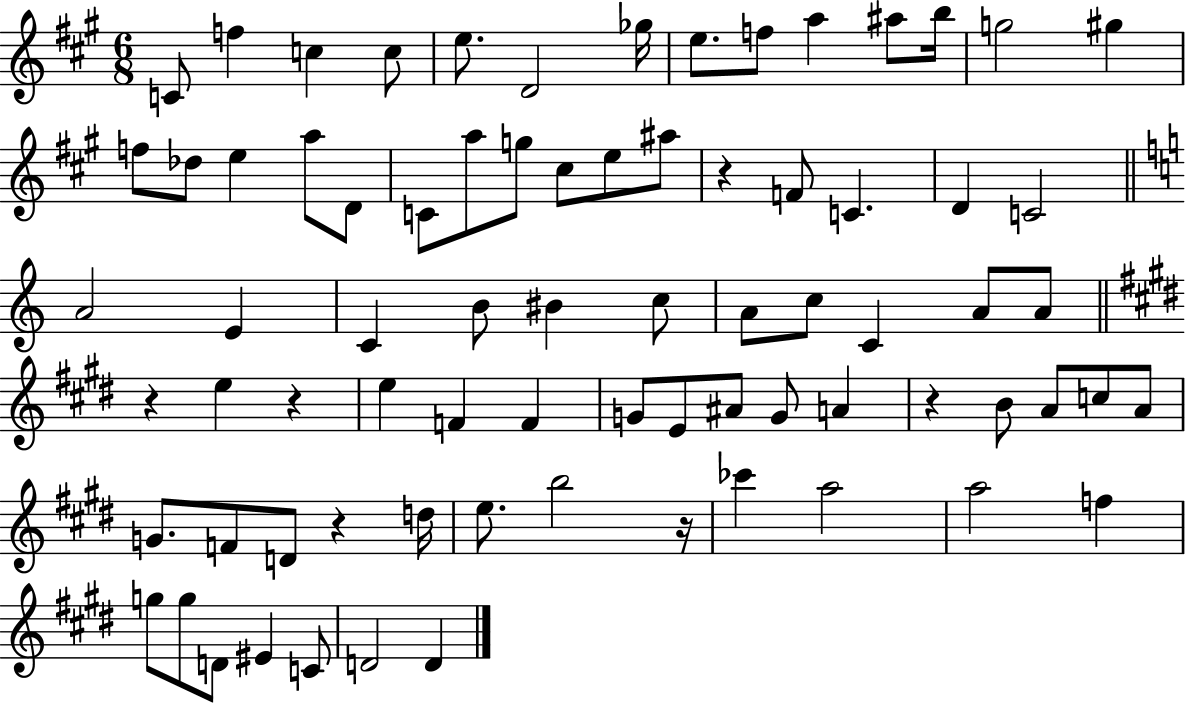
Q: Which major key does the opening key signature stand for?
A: A major